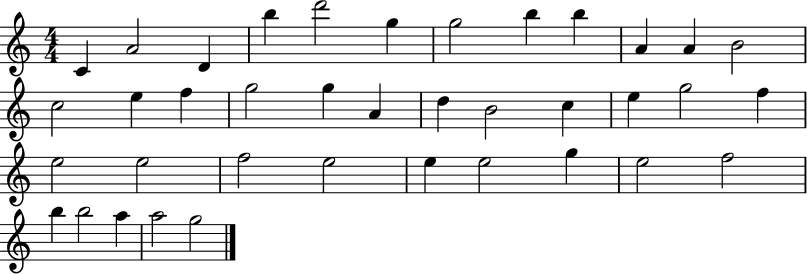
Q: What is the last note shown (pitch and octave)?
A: G5